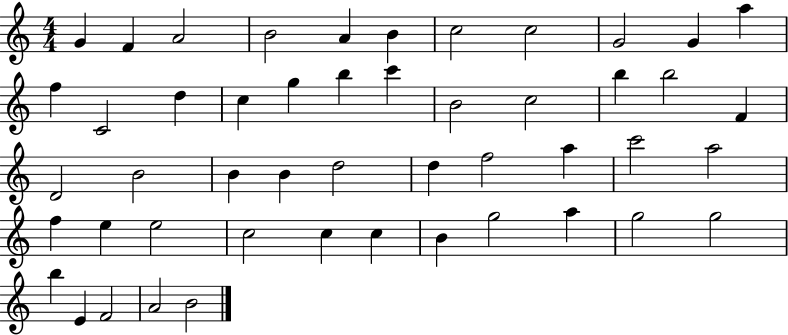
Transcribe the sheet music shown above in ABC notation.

X:1
T:
M:4/4
L:1/8
K:C
G2 F2 A4 | B4 A2 B2 | c4 c4 | G4 G2 a2 |
f2 C4 d2 | c2 g2 b2 c'2 | B4 c4 | b2 b4 F2 |
D4 B4 | B2 B2 d4 | d2 f4 a2 | c'4 a4 |
f2 e2 e4 | c4 c2 c2 | B2 g4 a2 | g4 g4 |
b2 E2 F4 | A4 B4 |]